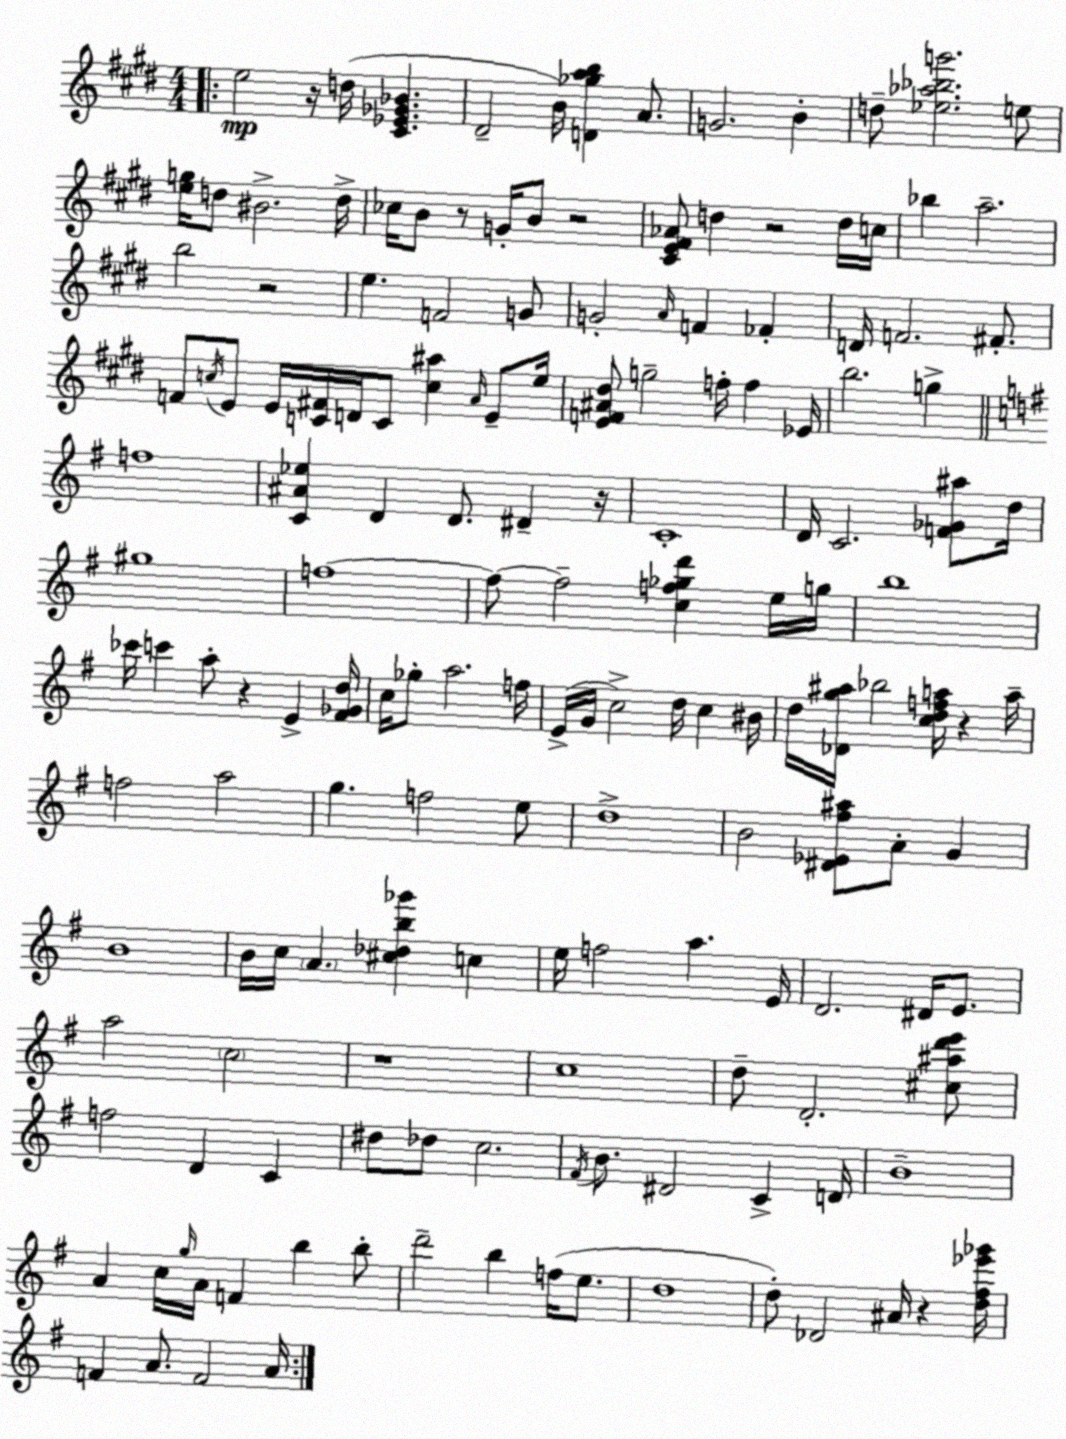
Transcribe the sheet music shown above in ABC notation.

X:1
T:
M:4/4
L:1/8
K:E
|: !mp!e4 z/2 (=d/2 [C_E_G_B]3 | !tenuto!D4 B/2) [=D_gab]2 A3/2 | =G6 .B2 | !tenuto!=d [_e_a_b=g']6 =e |
[e=g]/2 =d !accent!^B6 !accent!=d/2 | _c/2 B z .=G/2 B z4 | [CEF_A] =d2 z4 =d/2 =c/2 | _b2 !tenuto!a6 |
b4 z4 | e3 =F4 =G | .=G4 {A/2} =F2 ._F2 | =D/2 =F6 .^F3/2 |
=F {/=c/2} E E/2 [=C^F]/2 =D/2 =C [=c^a]2 {=A/2} !tenuto!E e/2 | [E=F^Ad] !tenuto!=g4 .=f/2 =f2 _E/2 | b6 !accent!=g2 ||
K:Em
=f8 | [C^A_e]2 D2 D3/2 !tenuto!^D2 z/2 | .C8 | D/2 C6 [=F_G^a] d/2 |
^g8 | =f8- | =f- !tenuto!=f4 [c=f_gd']2 e/2 =g/2 | b8 |
_c'/2 =c'2 .a z2 !accent!E2 [F_Gd]/2 | c/2 ._g a6 =f/2 | (!accent!E/2 G/2 !accent!c4) d/2 c2 ^B/2 | d/2 [_Dg^a]/2 _b4 [c=d=f=a]/2 z2 !tenuto!=a/2 |
=f4 a4 | g3 =f4 e | !accent!d8 | B4 [^D_Ef^a] .=A G2 |
B8 | B/2 c/2 A3 [^c_db_g']2 =c2 | e/2 =f4 a3 E/2 | D6 ^D/2 E3/2 |
a4 c4 | z8 | c8 | !tenuto!d .D6 [^c^ad'e'] |
=f4 D2 C2 | ^d _d c6 | {/F/2} B3/2 ^D4 !accent!C2 =D/2 | !tenuto!B8 |
A2 c/2 {g/2} A/2 =F2 b2 .b | !tenuto!d'4 b2 (=f/2 e3/2 | d8 | .d) _D4 ^A/2 z2 [=df_e'_g']/2 |
=F2 A3/2 =F4 A/2 :|